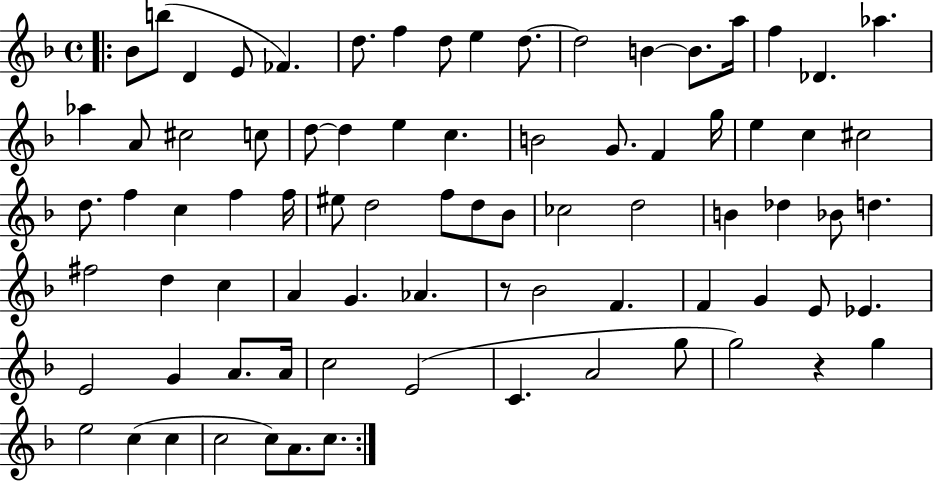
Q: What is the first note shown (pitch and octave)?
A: Bb4